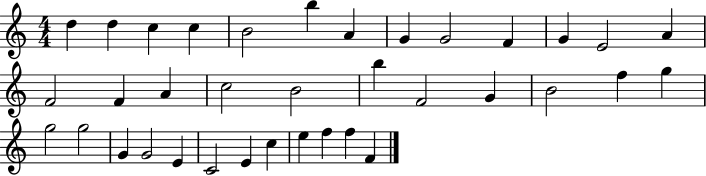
X:1
T:
M:4/4
L:1/8
K:C
d2 d2 c2 c2 | B4 b2 A2 | G2 G4 F2 | G2 E4 A2 |
F4 F2 A2 | c4 B4 | b2 F4 G2 | B4 f2 g2 |
g4 g4 | G2 G4 E2 | C4 E2 c2 | e2 f2 f2 F2 |]